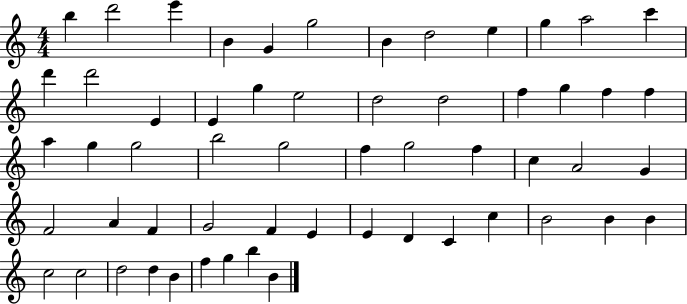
X:1
T:
M:4/4
L:1/8
K:C
b2 d'4 e'2 | B2 G2 g4 | B2 d4 e2 | g2 a4 c'2 |
d'2 d'4 E2 | E2 g2 e4 | d4 d4 | f2 g2 f2 f2 |
a2 g2 g4 | b4 g4 | f2 g4 f2 | c2 A4 G2 |
F4 A2 F2 | G4 F2 E2 | E2 D2 C2 c2 | B4 B2 B2 |
c4 c4 | d4 d2 B2 | f2 g2 b2 B2 |]